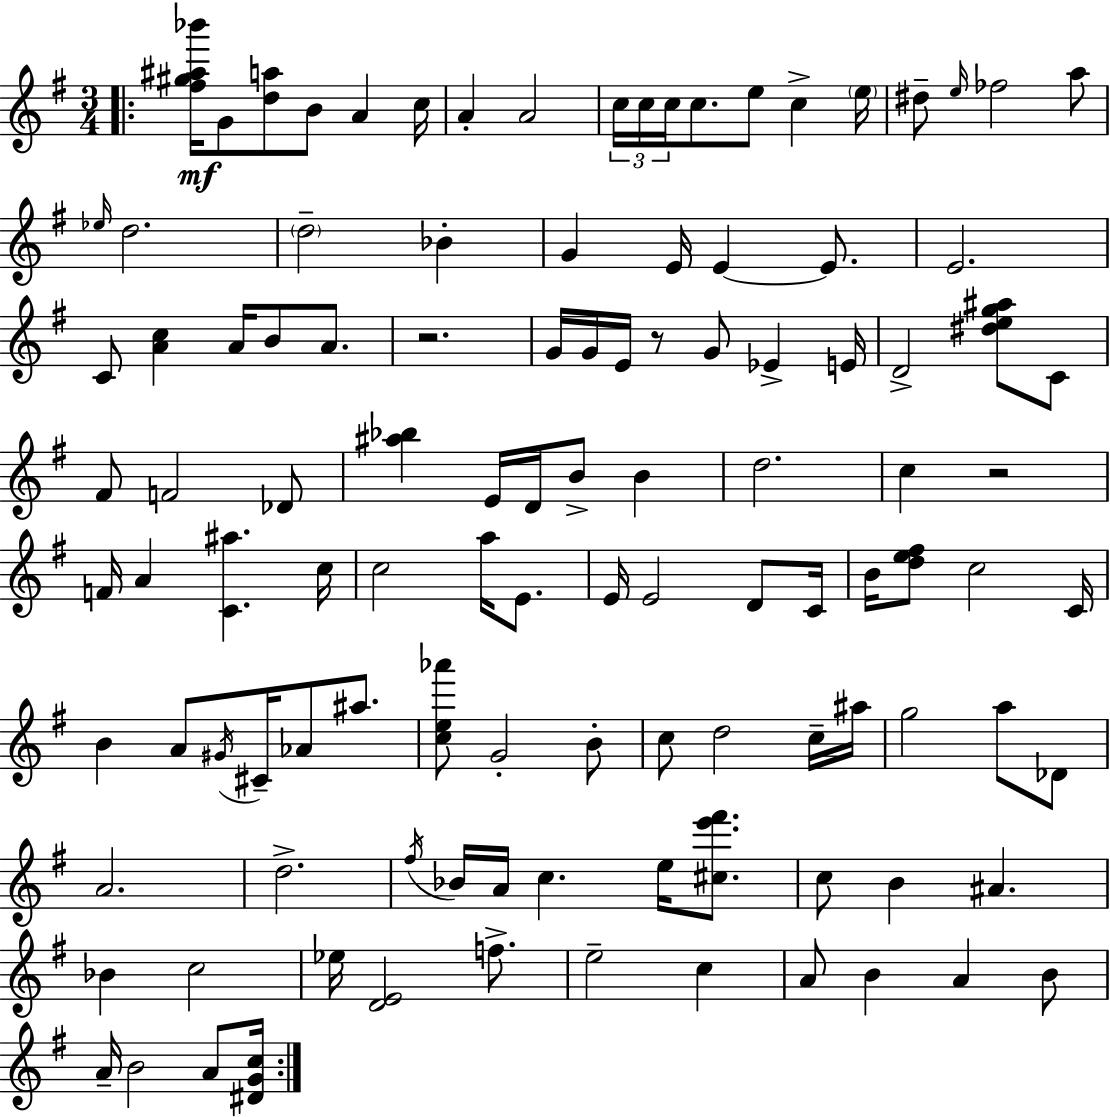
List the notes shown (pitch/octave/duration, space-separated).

[F#5,G#5,A#5,Bb6]/s G4/e [D5,A5]/e B4/e A4/q C5/s A4/q A4/h 3(C5/s C5/s C5/s) C5/e. E5/e C5/q E5/s D#5/e {E5/s} Fb5/h A5/e {Eb5/s} D5/h. D5/h Bb4/q G4/q E4/s E4/q E4/e. E4/h. C4/e [A4,C5]/q A4/s B4/e A4/e. R/h. G4/s G4/s E4/s R/e G4/e Eb4/q E4/s D4/h [D#5,E5,G5,A#5]/e C4/e F#4/e F4/h Db4/e [A#5,Bb5]/q E4/s D4/s B4/e B4/q D5/h. C5/q R/h F4/s A4/q [C4,A#5]/q. C5/s C5/h A5/s E4/e. E4/s E4/h D4/e C4/s B4/s [D5,E5,F#5]/e C5/h C4/s B4/q A4/e {G#4/s} C#4/s Ab4/e A#5/e. [C5,E5,Ab6]/e G4/h B4/e C5/e D5/h C5/s A#5/s G5/h A5/e Db4/e A4/h. D5/h. {F#5/s} Bb4/s A4/s C5/q. E5/s [C#5,E6,F#6]/e. C5/e B4/q A#4/q. Bb4/q C5/h Eb5/s [D4,E4]/h F5/e. E5/h C5/q A4/e B4/q A4/q B4/e A4/s B4/h A4/e [D#4,G4,C5]/s